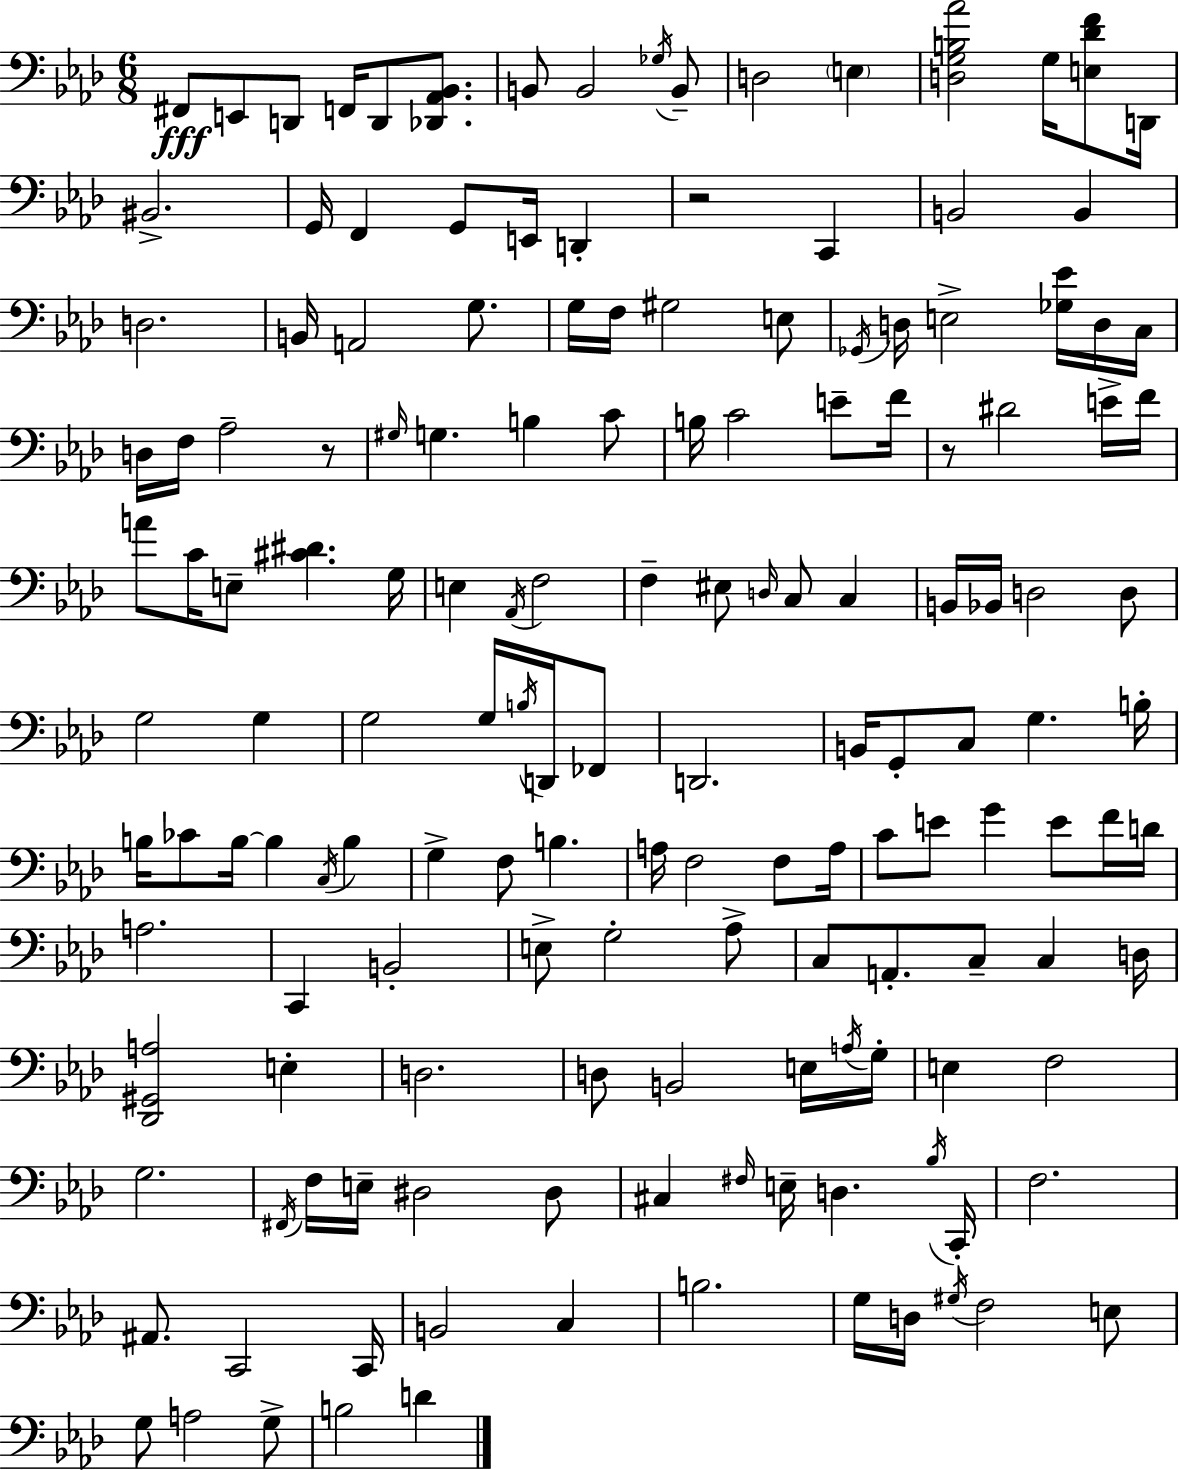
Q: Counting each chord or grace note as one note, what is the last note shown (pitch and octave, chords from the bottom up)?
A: D4